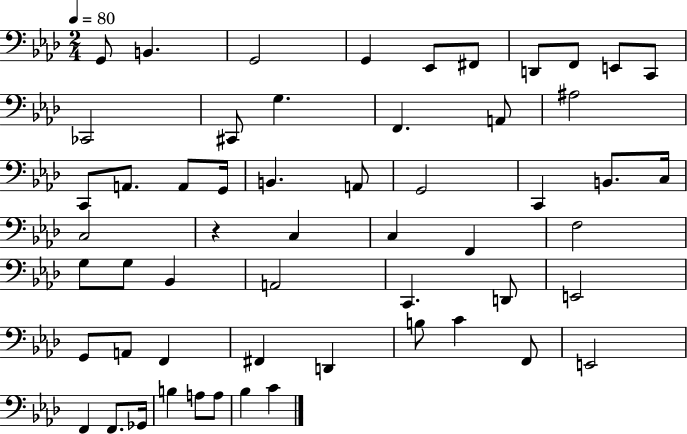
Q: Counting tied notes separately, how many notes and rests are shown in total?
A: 56